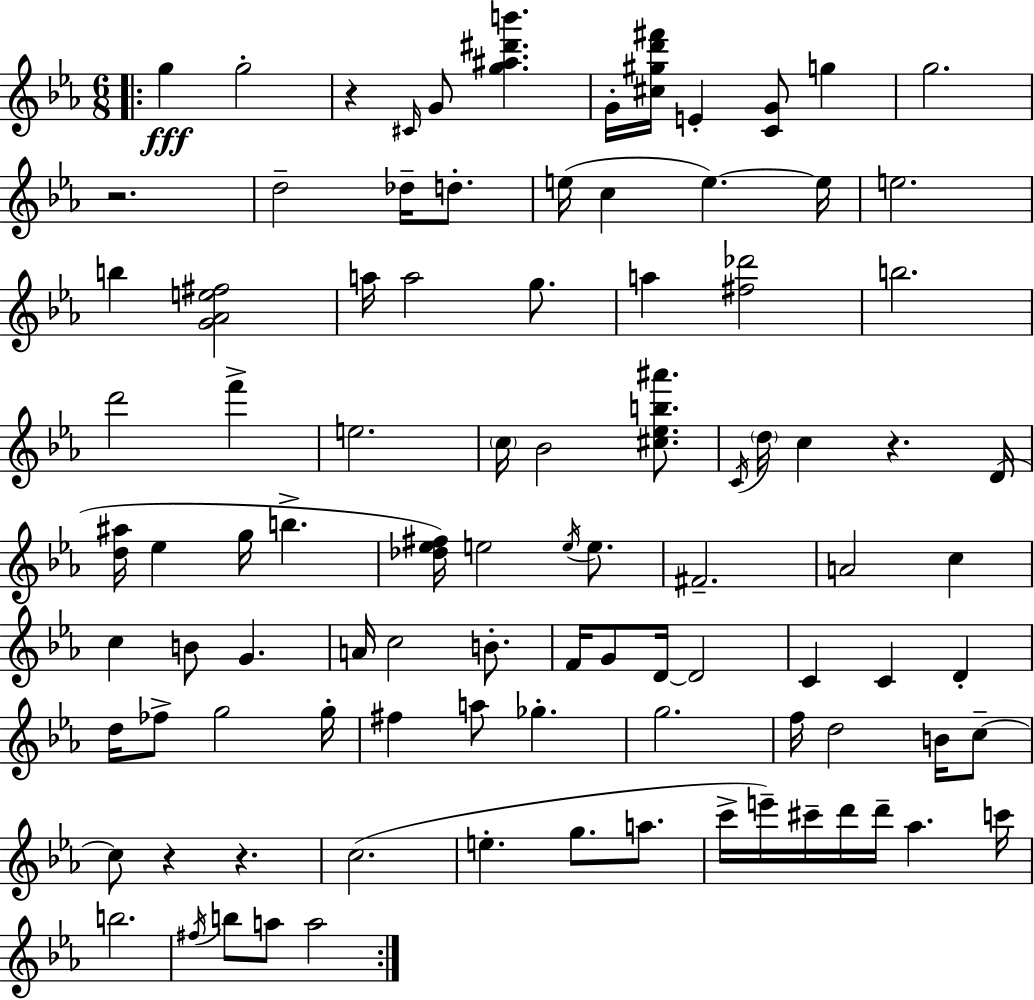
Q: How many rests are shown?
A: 5